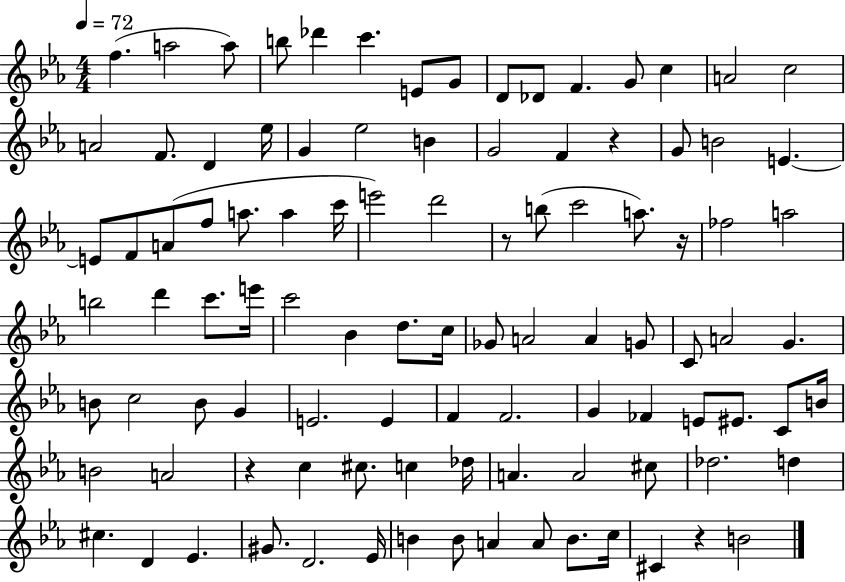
F5/q. A5/h A5/e B5/e Db6/q C6/q. E4/e G4/e D4/e Db4/e F4/q. G4/e C5/q A4/h C5/h A4/h F4/e. D4/q Eb5/s G4/q Eb5/h B4/q G4/h F4/q R/q G4/e B4/h E4/q. E4/e F4/e A4/e F5/e A5/e. A5/q C6/s E6/h D6/h R/e B5/e C6/h A5/e. R/s Fb5/h A5/h B5/h D6/q C6/e. E6/s C6/h Bb4/q D5/e. C5/s Gb4/e A4/h A4/q G4/e C4/e A4/h G4/q. B4/e C5/h B4/e G4/q E4/h. E4/q F4/q F4/h. G4/q Fb4/q E4/e E#4/e. C4/e B4/s B4/h A4/h R/q C5/q C#5/e. C5/q Db5/s A4/q. A4/h C#5/e Db5/h. D5/q C#5/q. D4/q Eb4/q. G#4/e. D4/h. Eb4/s B4/q B4/e A4/q A4/e B4/e. C5/s C#4/q R/q B4/h